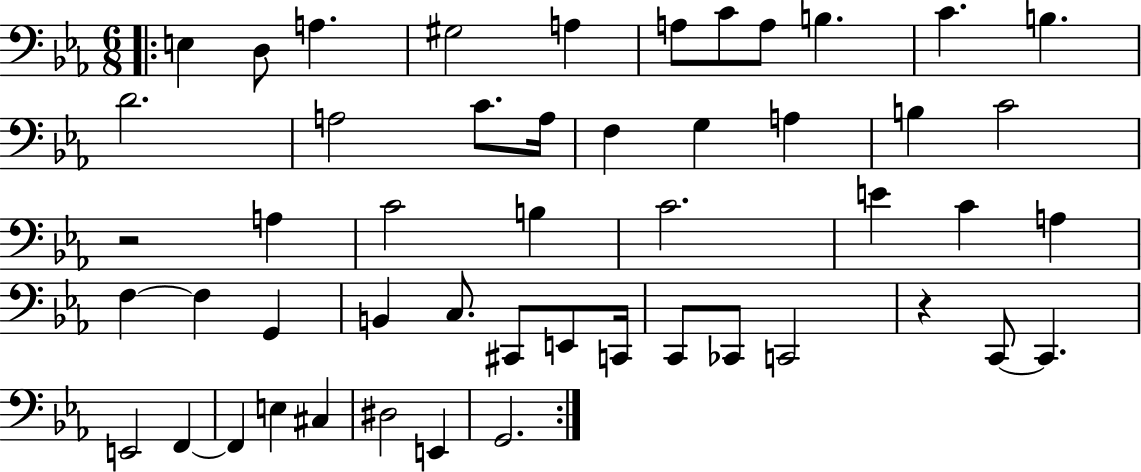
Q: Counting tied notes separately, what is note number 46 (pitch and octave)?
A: D#3